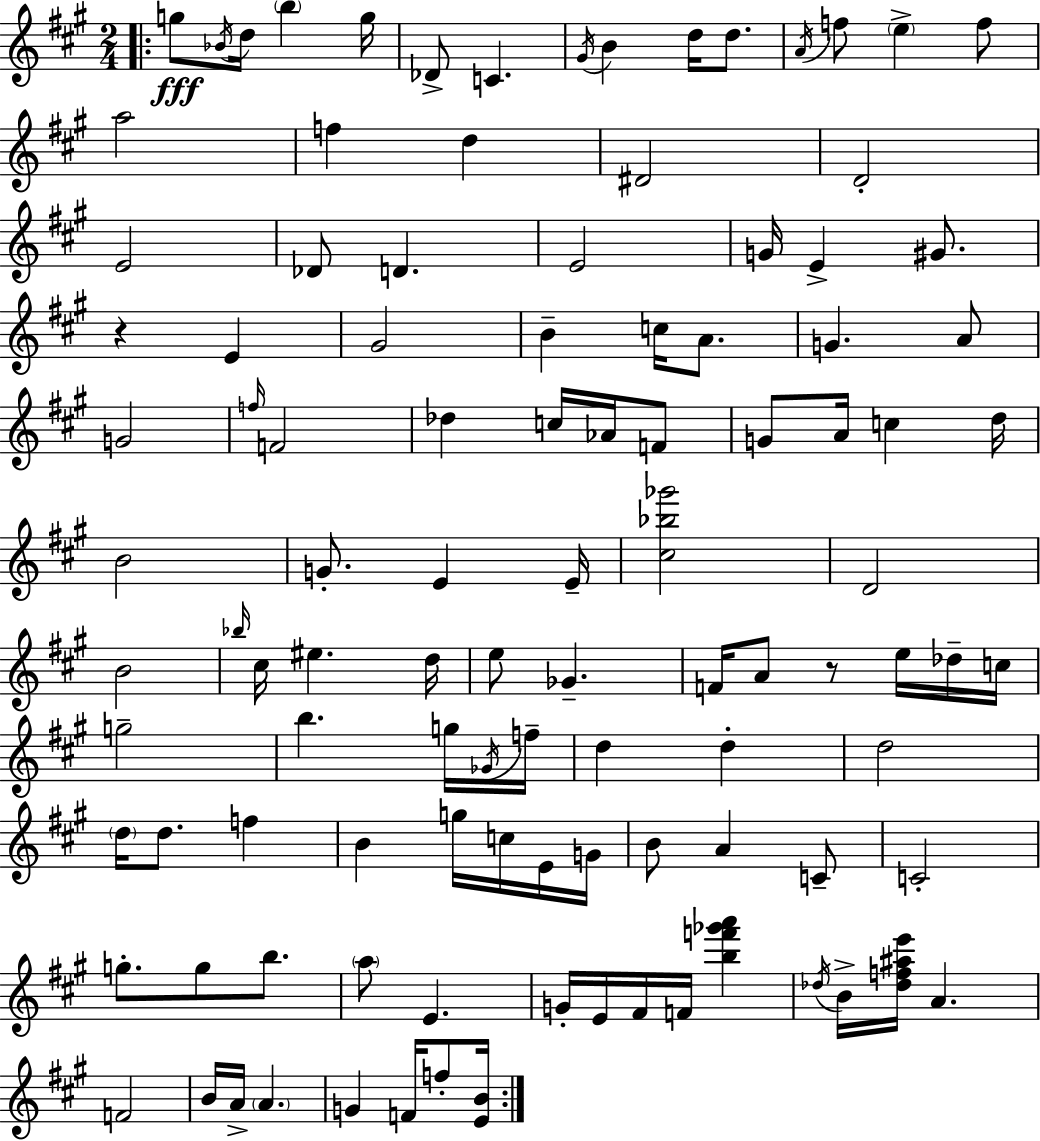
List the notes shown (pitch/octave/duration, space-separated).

G5/e {Bb4/s} D5/s B5/q G5/s Db4/e C4/q. {G#4/s} B4/q D5/s D5/e. {A4/s} F5/e E5/q F5/e A5/h F5/q D5/q D#4/h D4/h E4/h Db4/e D4/q. E4/h G4/s E4/q G#4/e. R/q E4/q G#4/h B4/q C5/s A4/e. G4/q. A4/e G4/h {F5/s} F4/h Db5/q C5/s Ab4/s F4/e G4/e A4/s C5/q D5/s B4/h G4/e. E4/q E4/s [C#5,Bb5,Gb6]/h D4/h B4/h {Bb5/s} C#5/s E#5/q. D5/s E5/e Gb4/q. F4/s A4/e R/e E5/s Db5/s C5/s G5/h B5/q. G5/s {Gb4/s} F5/s D5/q D5/q D5/h D5/s D5/e. F5/q B4/q G5/s C5/s E4/s G4/s B4/e A4/q C4/e C4/h G5/e. G5/e B5/e. A5/e E4/q. G4/s E4/s F#4/s F4/s [B5,F6,Gb6,A6]/q {Db5/s} B4/s [Db5,F5,A#5,E6]/s A4/q. F4/h B4/s A4/s A4/q. G4/q F4/s F5/e [E4,B4]/s